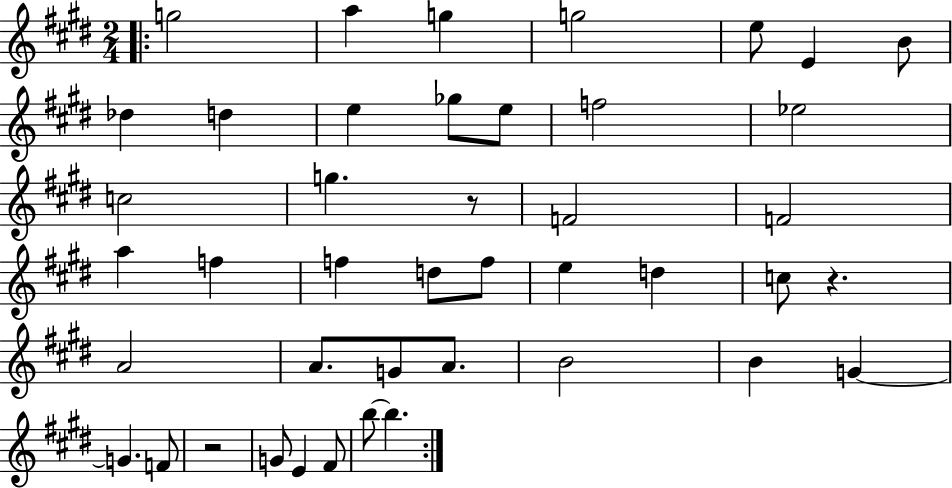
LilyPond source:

{
  \clef treble
  \numericTimeSignature
  \time 2/4
  \key e \major
  \repeat volta 2 { \bar ".|:" g''2 | a''4 g''4 | g''2 | e''8 e'4 b'8 | \break des''4 d''4 | e''4 ges''8 e''8 | f''2 | ees''2 | \break c''2 | g''4. r8 | f'2 | f'2 | \break a''4 f''4 | f''4 d''8 f''8 | e''4 d''4 | c''8 r4. | \break a'2 | a'8. g'8 a'8. | b'2 | b'4 g'4~ | \break g'4. f'8 | r2 | g'8 e'4 fis'8 | b''8~ b''4. | \break }
}